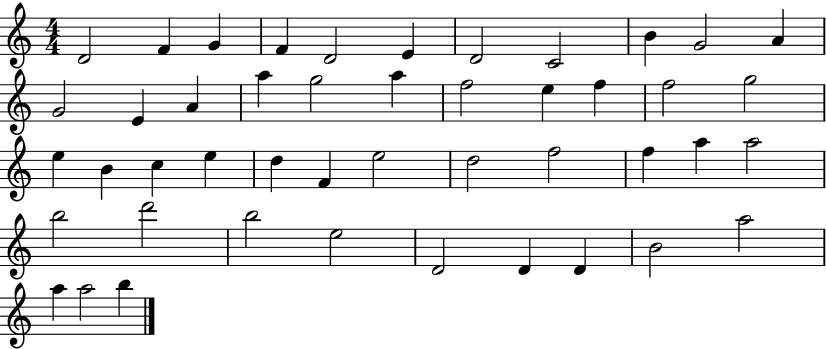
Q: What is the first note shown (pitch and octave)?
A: D4